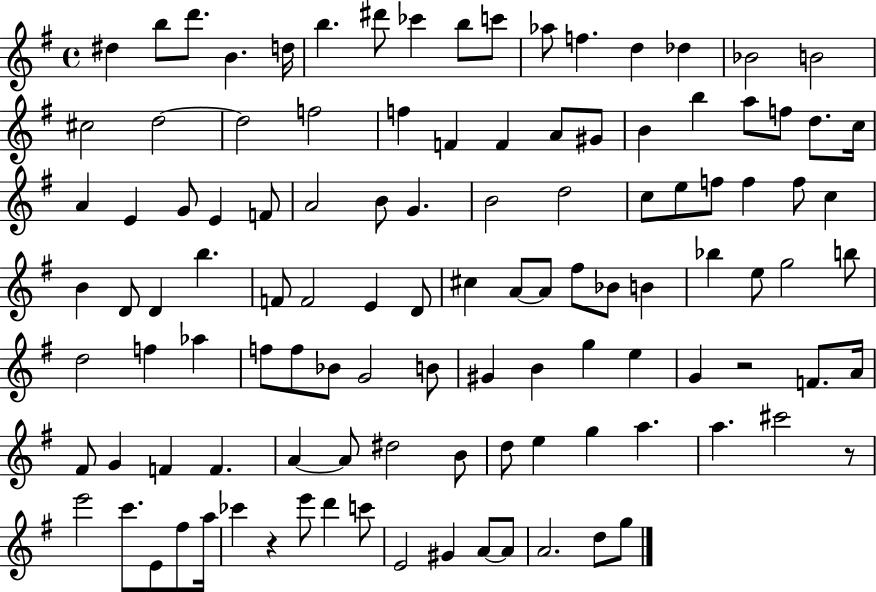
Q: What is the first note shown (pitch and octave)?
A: D#5